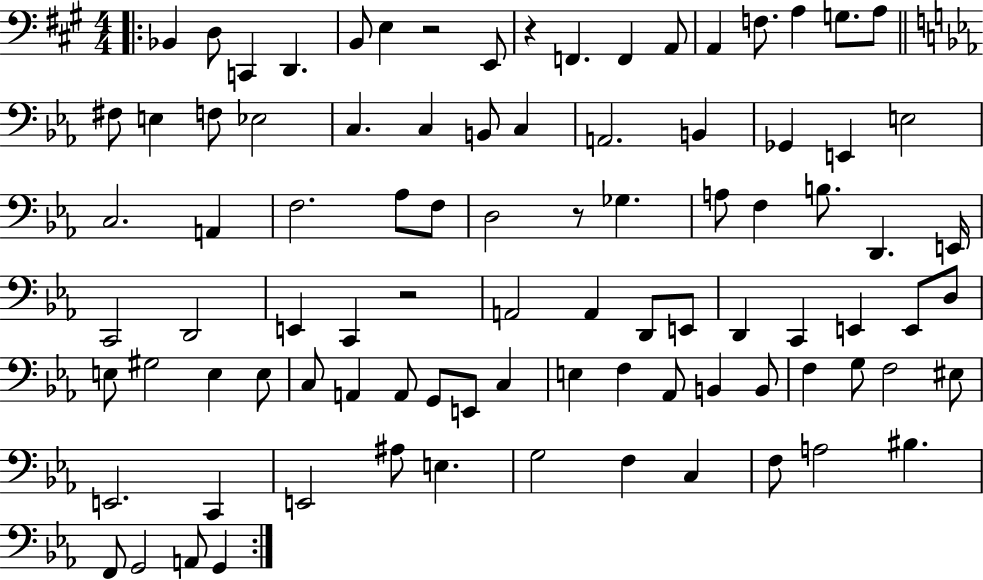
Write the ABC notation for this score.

X:1
T:
M:4/4
L:1/8
K:A clef=bass
|: _B,,2 D, =C,,2 D,,3 | B,, E,2 z4 E,, | z2 =F,,3 =F,,2 A,, | A,,2 =F,3/2 A,2 =G,3/2 A, ||
K:Eb clef=bass
^F, =E,2 =F, _E,4 | C,3 C,2 =B,, C,2 | =A,,6 =B,,2 | _G,,2 =E,,2 =E,4 |
C,6 =A,,2 | F,6 A, F, | D,4 z _G,3 | =A, F,2 =B,3/2 D,,3 =E,,/2 |
C,,4 D,,4 | =E,,2 C,,2 z4 | =A,,4 =A,,2 D,, =E,, | D,,2 C,,2 =E,,2 =E,, D, |
=E, ^G,4 =E,2 =E, | C, =A,,2 =A,, G,, =E,, C,2 | =E,2 F,2 A,, =B,,2 =B,, | F,2 G, F,4 ^E, |
=E,,6 C,,2 | =E,,4 ^A, =E,3 | G,4 F,2 C,2 | F, =A,4 ^B,3 |
F,, G,,4 =A,, G,,2 :|